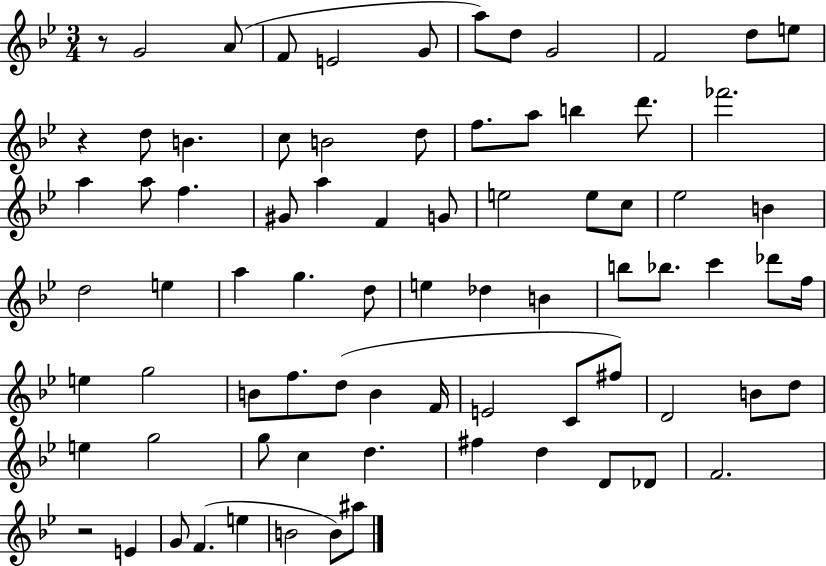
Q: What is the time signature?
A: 3/4